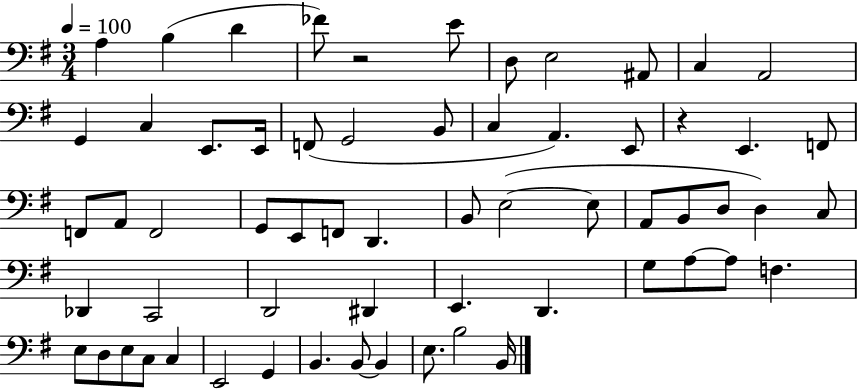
X:1
T:
M:3/4
L:1/8
Q:1/4=100
K:G clef=bass
A,2 (B,2 D2 | _F) z4 E | D, E,4 ^A,, | C,2 A,,4 |
G,,2 C,2 E,,3/2 E,,/2 | (=F,, G,,4 B,, | C,2 A,,3) E,, | z2 E,,3 =F,, |
=F,, A,, =F,,4 | G,, E,, =F,, D,,3 | B,, (E,4- E, | A,, B,, D, D,2) C, |
_D,,2 C,,4 | D,,4 ^D,,2 | E,,3 D,,3 | G, A,- A, =F,3 |
E, D, E, C, C,2 | E,,4 G,,2 | B,,3 B,,- B,,2 | E,3/2 B,4 B,,/2 |]